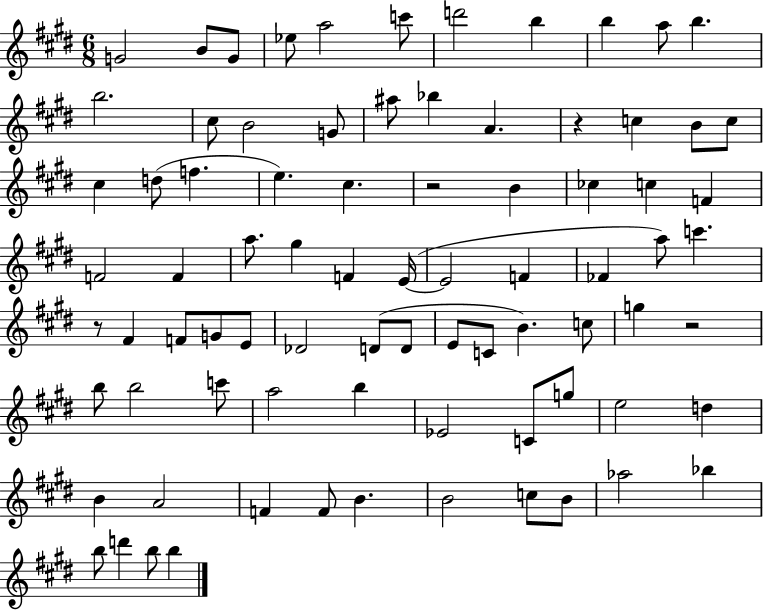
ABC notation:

X:1
T:
M:6/8
L:1/8
K:E
=G4 B =G | _e a4 =c' | =d'4 b2 | b2 a b3 |
b6 | c B4 =G | ^a _b2 =A3 | z2 =c2 B =c |
c2 (=d =f3 | e3) c3 | z4 B2 | _c2 =c2 =F2 |
=F4 =F2 | a3/2 g2 =F2 (E/2- | E4 =F2 | _F2 a) =c'3 |
z F2 =F =G E | _D4 (=D =D | E =C B3) =c | =g2 z4 |
b b4 =c' | a4 b2 | _E4 =C =g | e4 =d2 |
B2 A4 | =F2 =F B3 | B4 =c B | _a4 _b2 |
b =d'2 b b2 |]